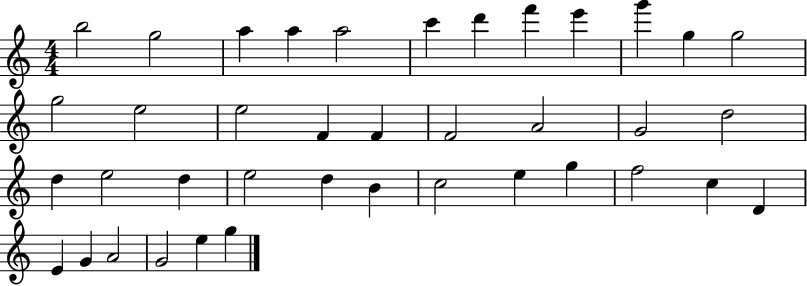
X:1
T:
M:4/4
L:1/8
K:C
b4 g4 | a2 a2 a4 | c'2 d'2 f'2 e'2 | g'2 g2 g4 |
g4 e4 | e4 F2 F2 | F4 A4 | G4 d4 |
d2 e4 d2 | e4 d2 B2 | c4 e2 g2 | f4 c2 D2 |
E2 G2 A4 | G4 e2 g2 |]